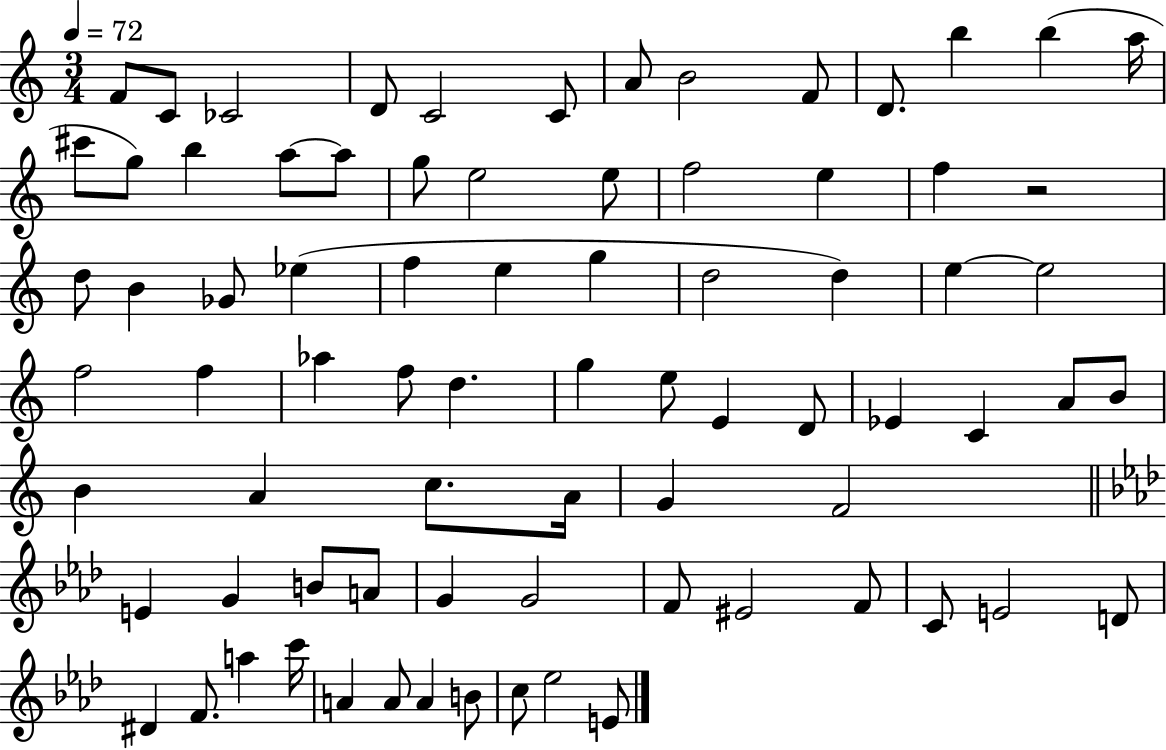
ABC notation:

X:1
T:
M:3/4
L:1/8
Q:1/4=72
K:C
F C _C4 | D C4 C | A B4 F | D3/2 b2 (b2 a/2 |
^c' g) b2 a- a | g e4 e | f4 e2 | f2 z4 |
d B2 _G (_e2 | f2 e2 g2 | d4 d2) | e2- e4 |
f4 f2 | _a2 f d3 | g2 e E2 D | _E2 C2 A B |
B2 A2 c3/2 A/2 | G2 F4 ||
K:Fm
=E2 G2 =B =A | G2 G4 | F ^E4 F | C =E4 =D |
^D2 F3/2 =a2 c'/2 | =A2 =A =A2 =B | c e4 =E |]